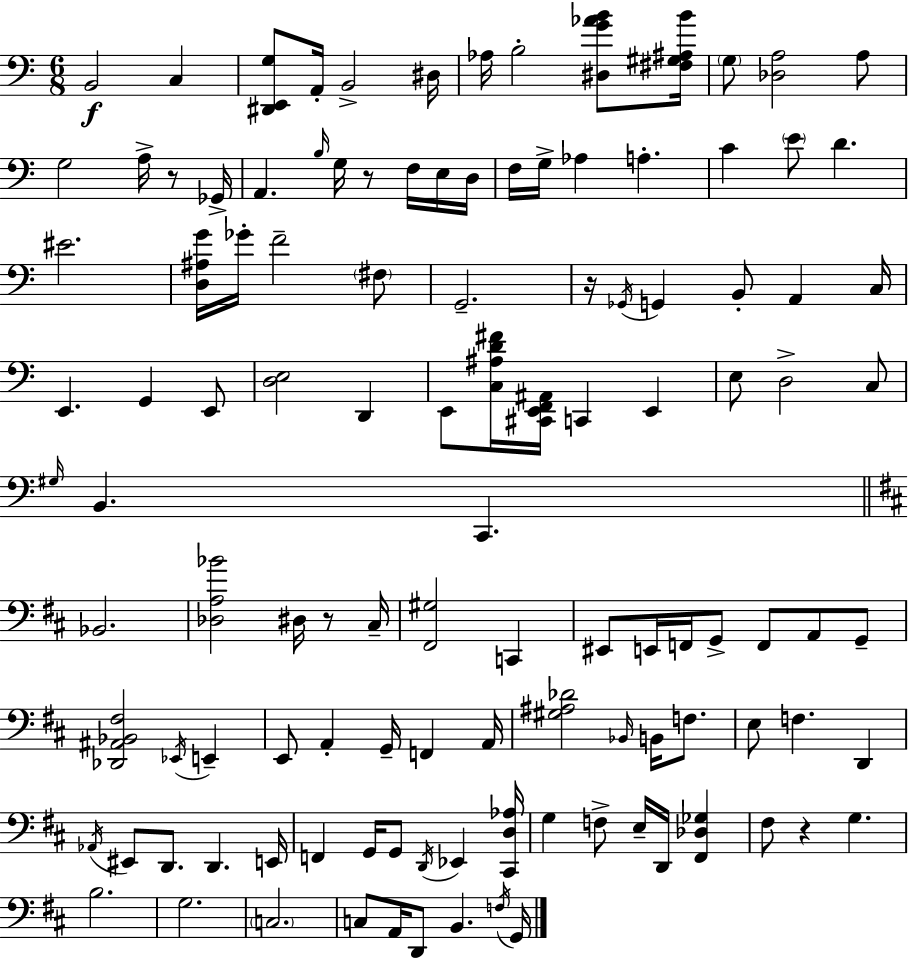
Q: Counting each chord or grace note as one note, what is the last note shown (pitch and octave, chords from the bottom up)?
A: G2